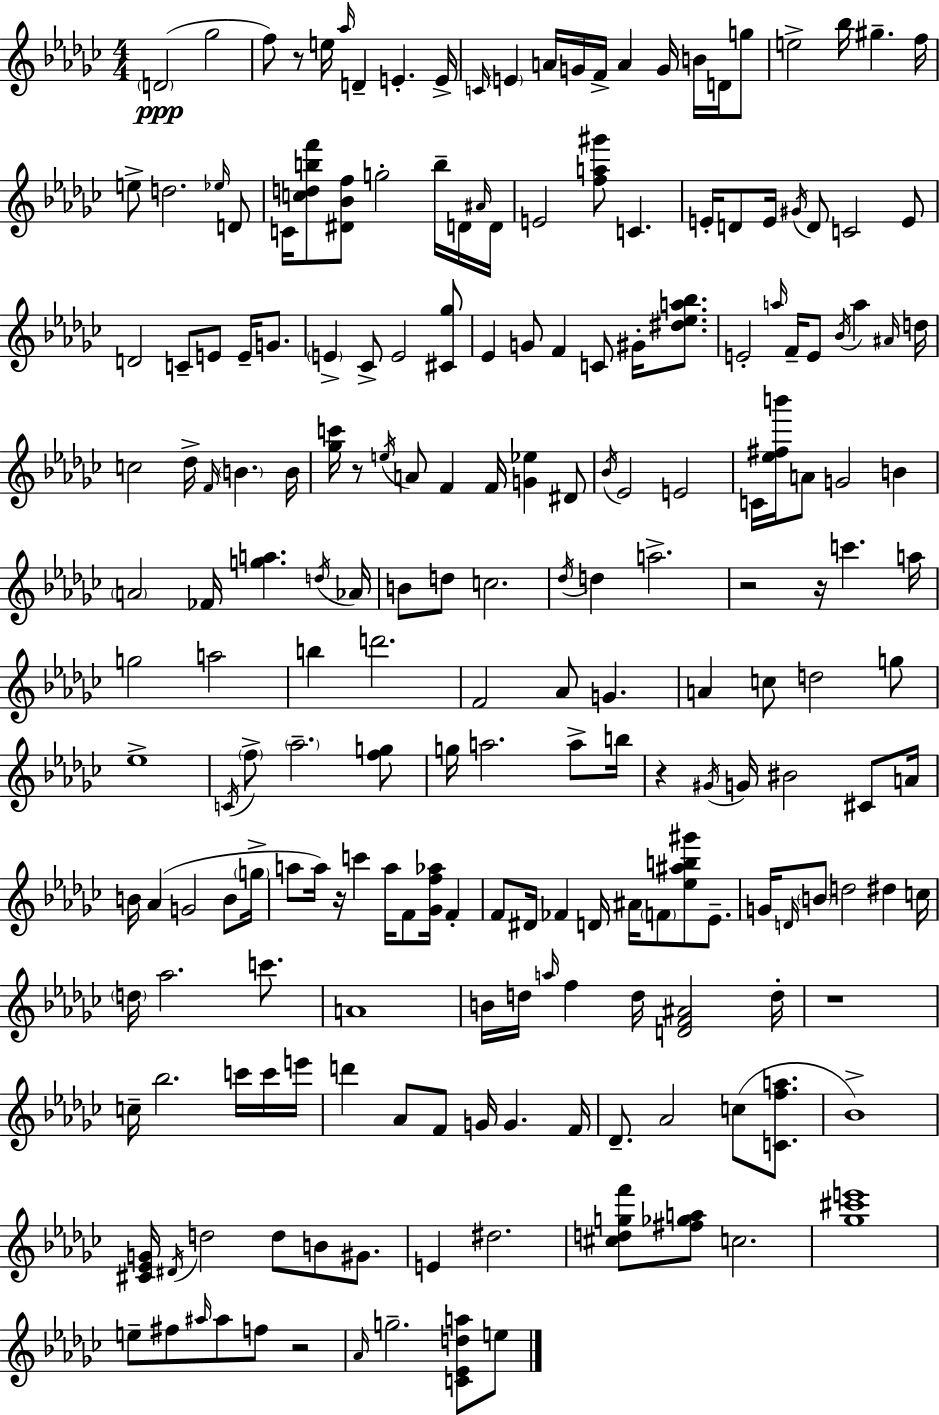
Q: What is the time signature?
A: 4/4